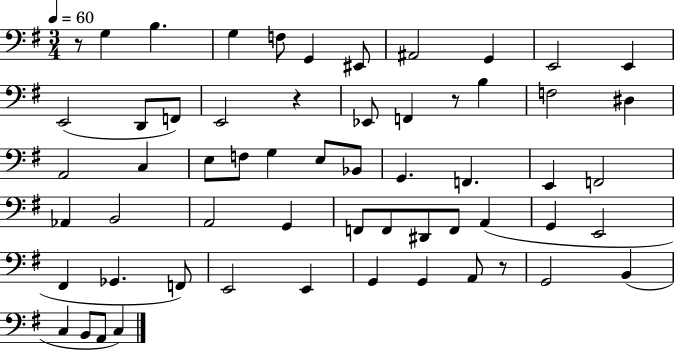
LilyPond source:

{
  \clef bass
  \numericTimeSignature
  \time 3/4
  \key g \major
  \tempo 4 = 60
  r8 g4 b4. | g4 f8 g,4 eis,8 | ais,2 g,4 | e,2 e,4 | \break e,2( d,8 f,8) | e,2 r4 | ees,8 f,4 r8 b4 | f2 dis4 | \break a,2 c4 | e8 f8 g4 e8 bes,8 | g,4. f,4. | e,4 f,2 | \break aes,4 b,2 | a,2 g,4 | f,8 f,8 dis,8 f,8 a,4( | g,4 e,2 | \break fis,4 ges,4. f,8) | e,2 e,4 | g,4 g,4 a,8 r8 | g,2 b,4( | \break c4 b,8 a,8 c4) | \bar "|."
}